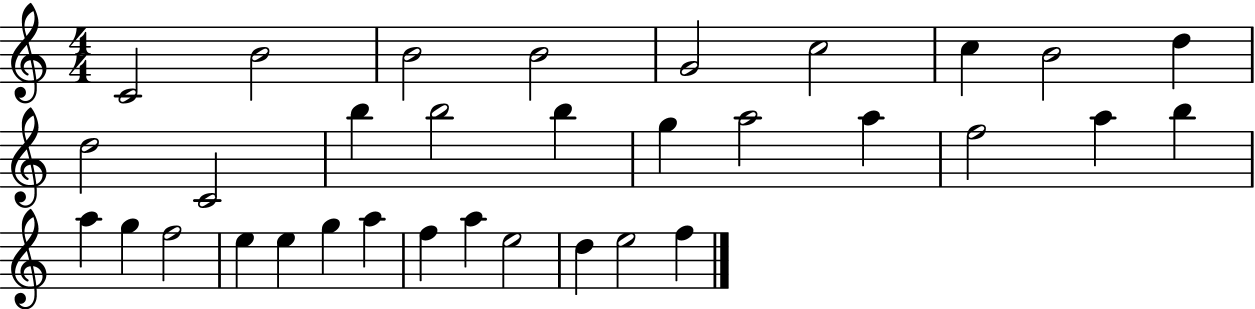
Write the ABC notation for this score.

X:1
T:
M:4/4
L:1/8
K:C
C4 B4 | B4 B4 | G4 c4 | c2 B4 d2 |
d4 C4 | b2 b4 b2 | g2 a4 a2 | f4 a2 b2 |
a2 g2 f4 | e2 e2 g2 a2 | f2 a2 e4 | d2 e4 f2 |]